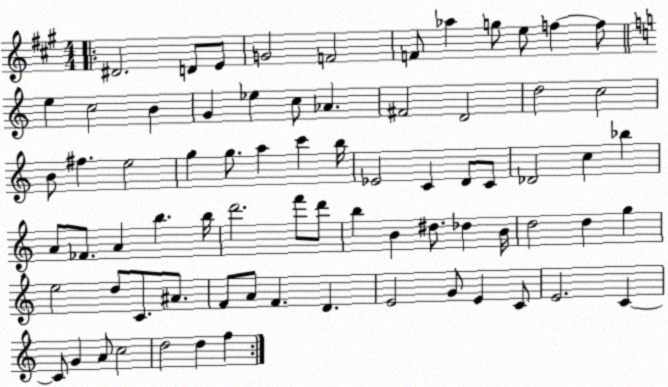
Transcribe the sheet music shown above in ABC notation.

X:1
T:
M:4/4
L:1/8
K:A
|: ^D6 =D E | =G4 =F4 | =F _a2 =g e =f2- =f ||
K:Am
e2 c4 B2 | G2 _e2 c _A3 | ^F4 D4 | d4 c4 |
B ^f3 e4 | g2 g3/2 a2 c'2 b/2 | _E4 C2 D C | _D4 c2 _b2 |
A _F3/2 A2 b3 b/2 | d'6 f' d' | b2 B2 ^d3/2 _d2 B/2 | d4 d2 g2 |
e4 d C3/2 ^A3/2 | F A F3 D3 | E4 G E2 C | E6 C2- |
C G2 A c4 | d4 d2 f2 :|